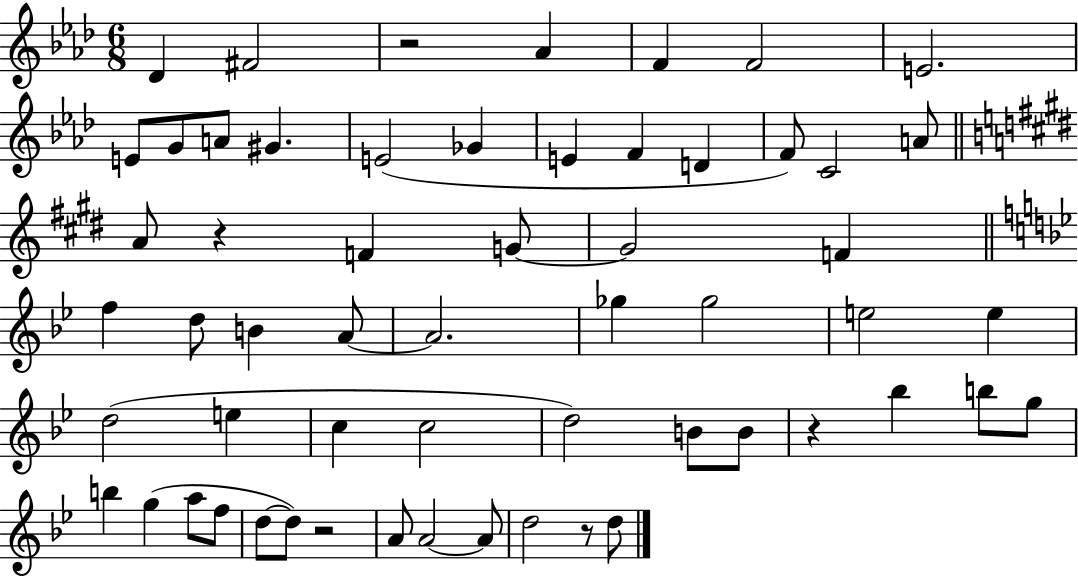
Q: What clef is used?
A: treble